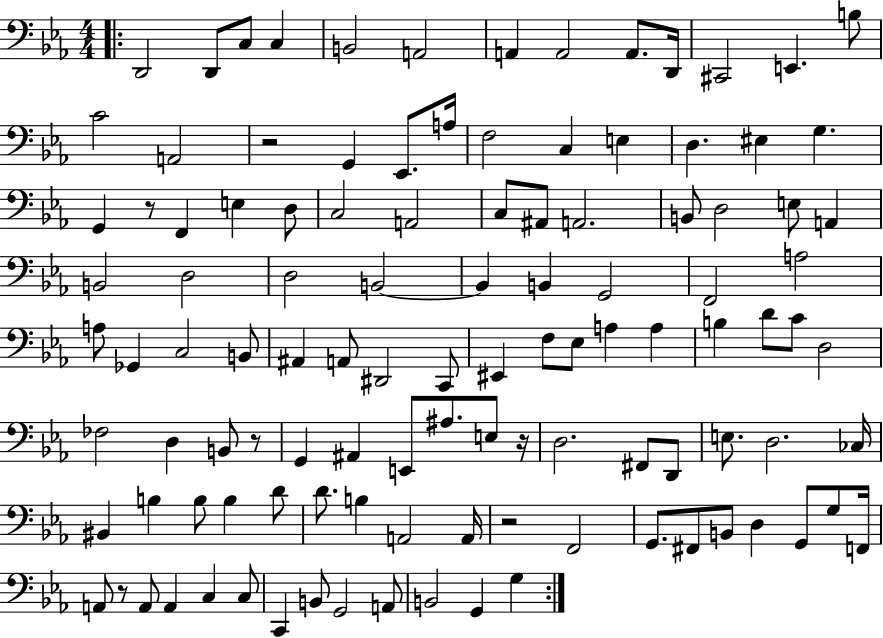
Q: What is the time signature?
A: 4/4